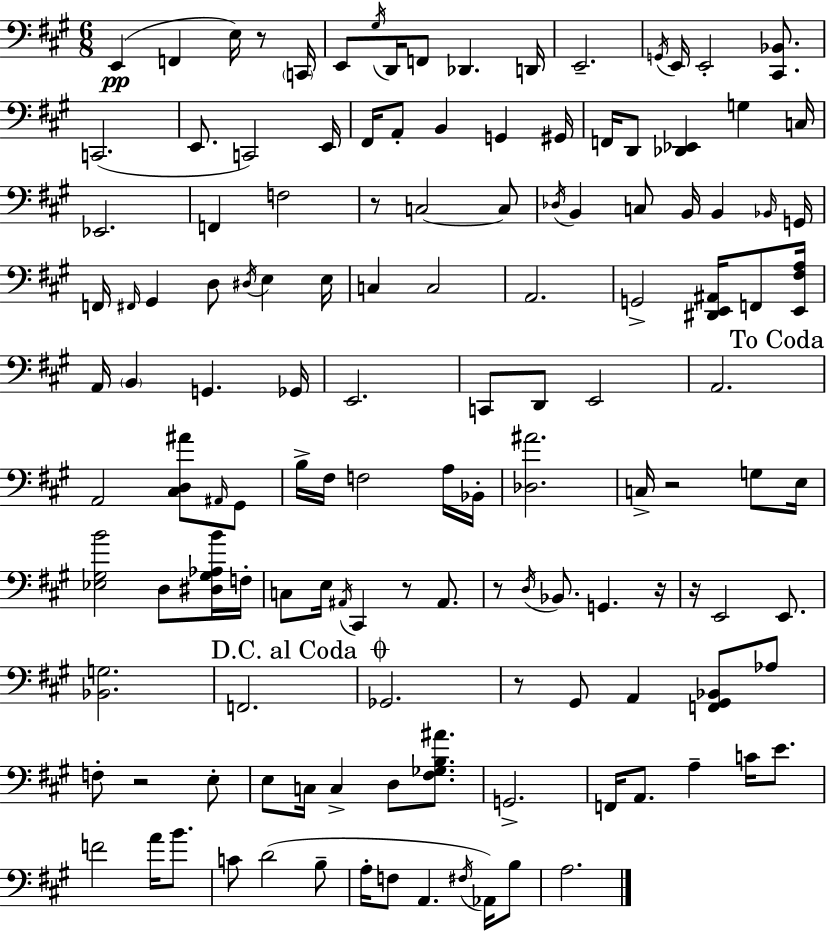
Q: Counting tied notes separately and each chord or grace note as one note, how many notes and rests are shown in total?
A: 133